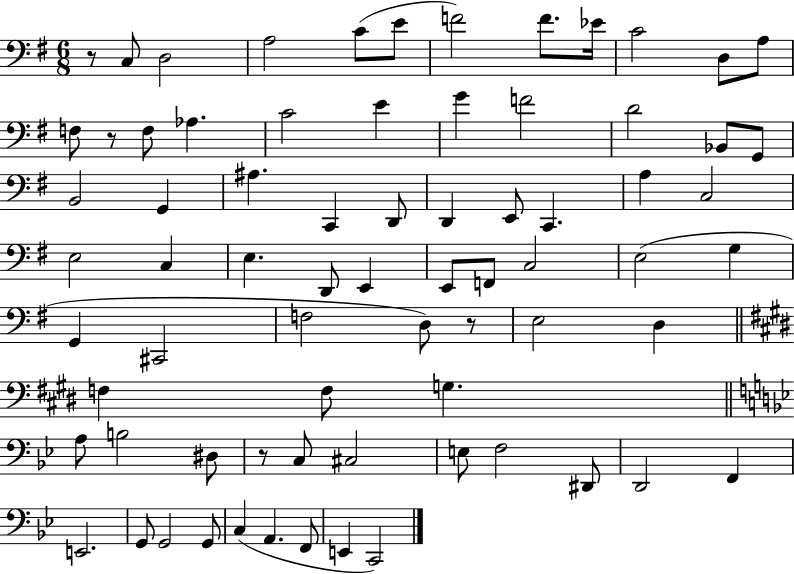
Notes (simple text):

R/e C3/e D3/h A3/h C4/e E4/e F4/h F4/e. Eb4/s C4/h D3/e A3/e F3/e R/e F3/e Ab3/q. C4/h E4/q G4/q F4/h D4/h Bb2/e G2/e B2/h G2/q A#3/q. C2/q D2/e D2/q E2/e C2/q. A3/q C3/h E3/h C3/q E3/q. D2/e E2/q E2/e F2/e C3/h E3/h G3/q G2/q C#2/h F3/h D3/e R/e E3/h D3/q F3/q F3/e G3/q. A3/e B3/h D#3/e R/e C3/e C#3/h E3/e F3/h D#2/e D2/h F2/q E2/h. G2/e G2/h G2/e C3/q A2/q. F2/e E2/q C2/h